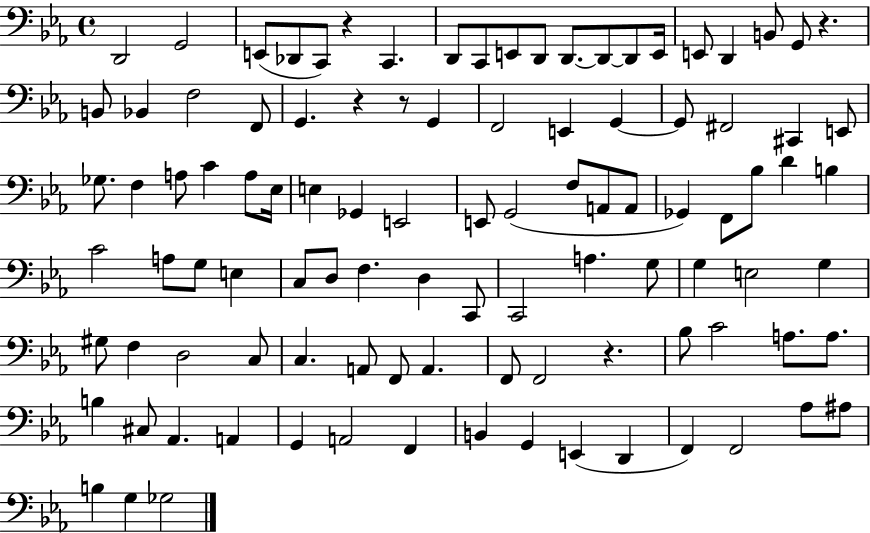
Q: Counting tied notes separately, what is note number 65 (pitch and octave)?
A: G3